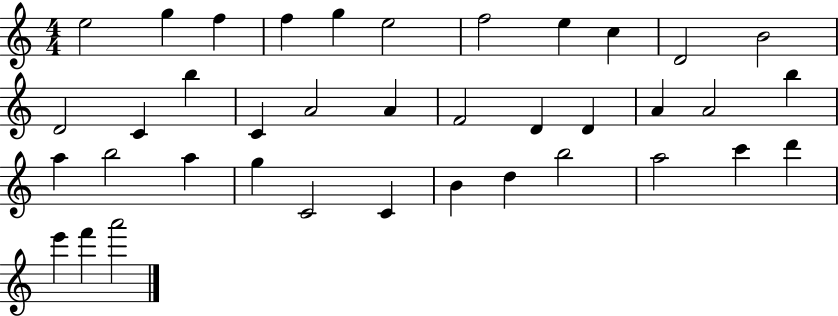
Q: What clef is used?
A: treble